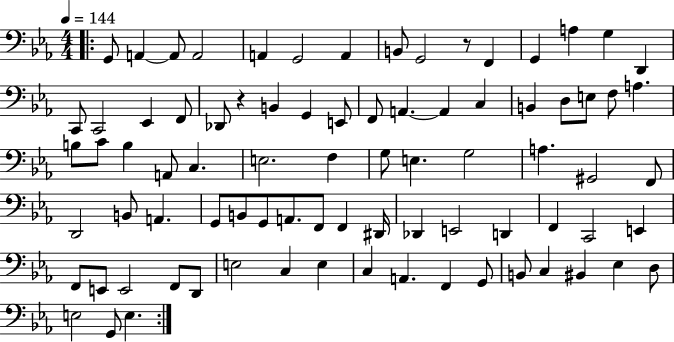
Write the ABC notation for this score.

X:1
T:
M:4/4
L:1/8
Q:1/4=144
K:Eb clef=bass
|: G,, =A,,2- =A,, =A,,4 | =A,,2 G,,4 =A,,2 | =B,, G,,4 z F,,2 | G,,2 =A,2 G,2 D,,2 |
C,, C,,4 E,,2 F,, | _D,, z2 =B,,2 G,,2 =E,, | F,, =A,,3- =A,,2 C,2 | =B,,2 D, =E, F, =A,3 |
=B, C =B,2 =A,, C,3 | =E,6 F,2 | G, =E,3 G,4 | =A,3 ^G,,4 F,, |
D,,4 =B,, =A,,3 | G,, =B,, G,, =A,,3/2 F,, F,,2 ^D,,/2 | _D,,2 =E,,4 =D,,2 | F,,2 C,,4 =E,,2 |
F,, =E,, =E,,4 F,, D,, | =E,4 C,2 =E,2 | C,2 =A,,3 F,,2 G,, | =B,, C,2 ^B,,2 E,2 D, |
=E,4 G,, =E,3 :|